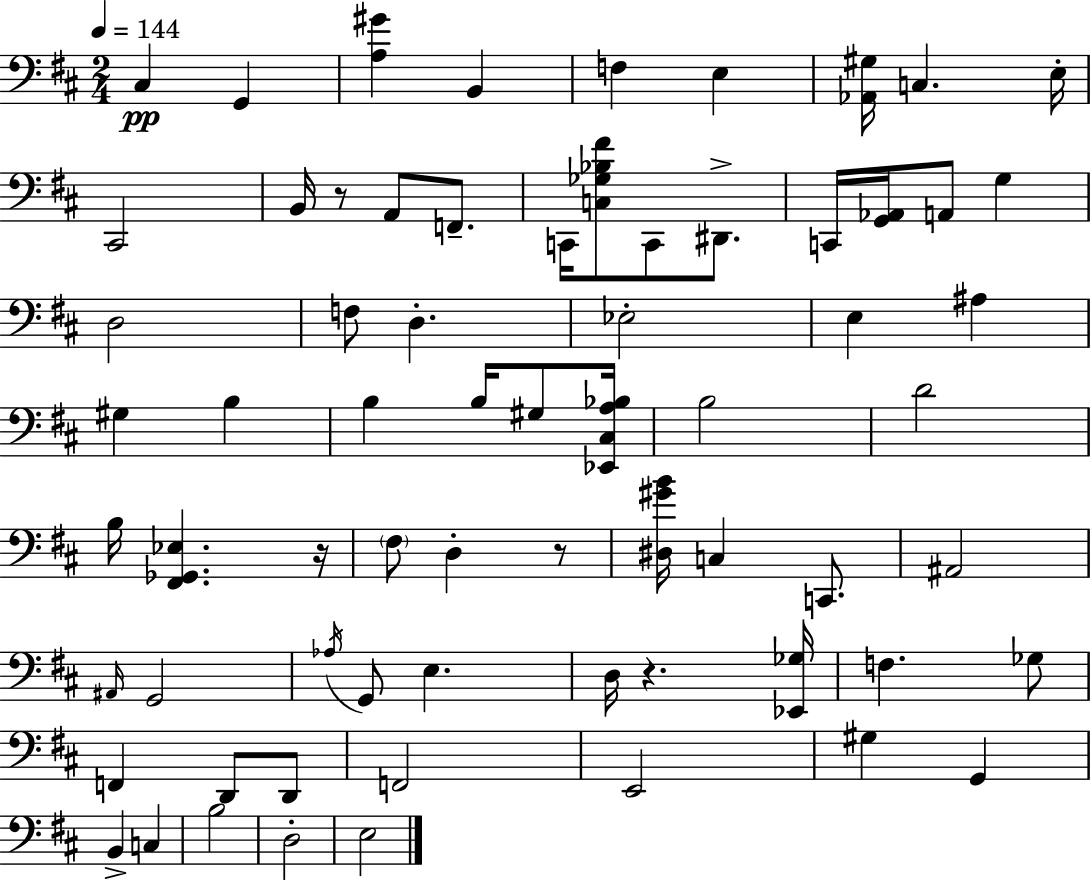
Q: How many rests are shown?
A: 4